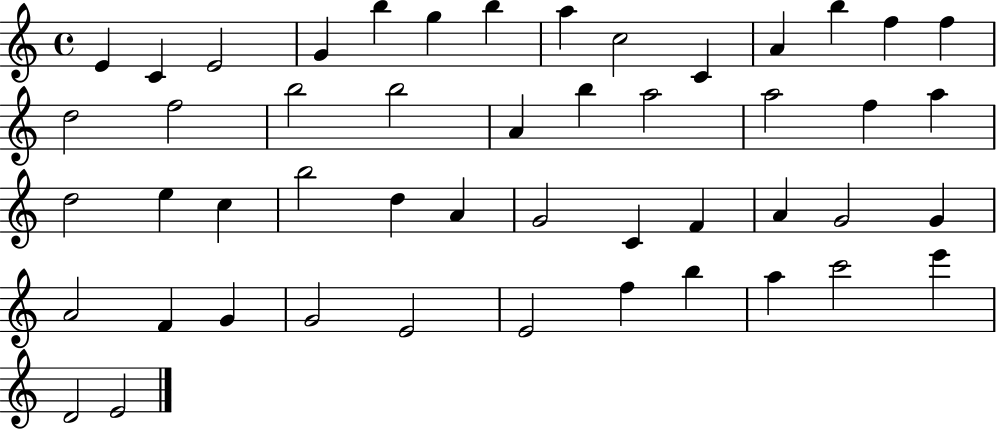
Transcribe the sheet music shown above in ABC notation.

X:1
T:
M:C
L:1/8
K:C
E2 C2 E4 | G2 b2 g2 b2 | a2 c4 C2 | A2 b2 f2 f2 |
d4 f4 | b4 b4 | A2 b2 a4 | a4 f2 a2 |
d4 e2 c2 | b4 d2 A2 | G4 C2 F2 | A2 G4 G2 |
A4 F2 G2 | G4 E4 | E4 f2 b2 | a2 c'4 e'2 |
D4 E4 |]